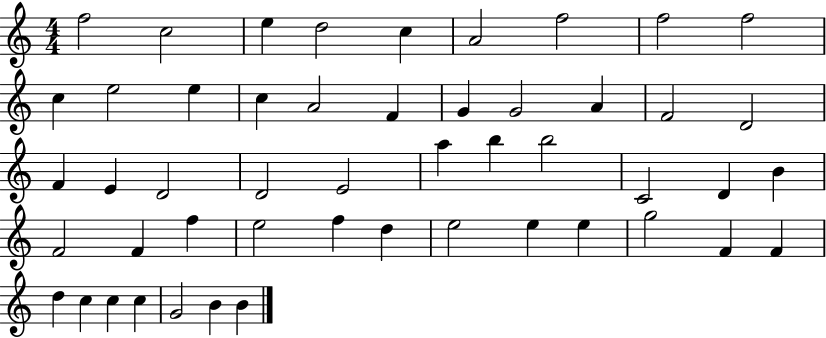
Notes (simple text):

F5/h C5/h E5/q D5/h C5/q A4/h F5/h F5/h F5/h C5/q E5/h E5/q C5/q A4/h F4/q G4/q G4/h A4/q F4/h D4/h F4/q E4/q D4/h D4/h E4/h A5/q B5/q B5/h C4/h D4/q B4/q F4/h F4/q F5/q E5/h F5/q D5/q E5/h E5/q E5/q G5/h F4/q F4/q D5/q C5/q C5/q C5/q G4/h B4/q B4/q